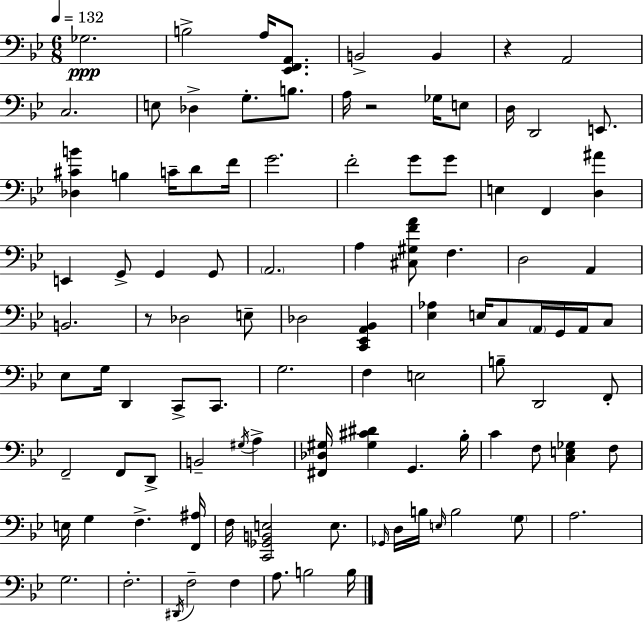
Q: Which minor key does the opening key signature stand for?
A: G minor